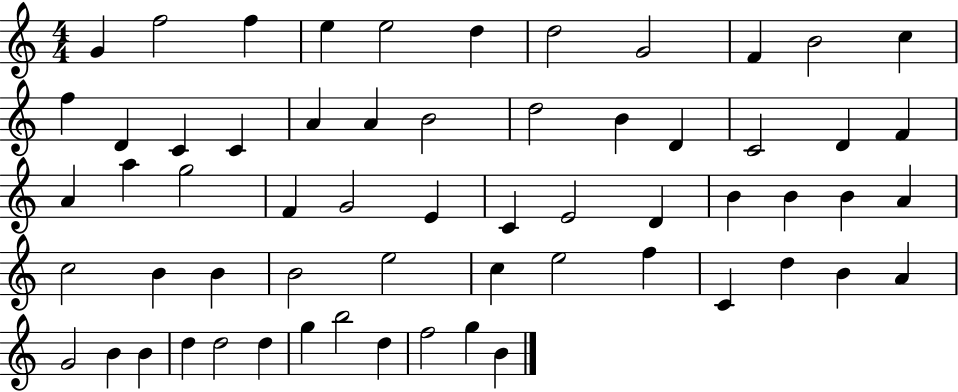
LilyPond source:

{
  \clef treble
  \numericTimeSignature
  \time 4/4
  \key c \major
  g'4 f''2 f''4 | e''4 e''2 d''4 | d''2 g'2 | f'4 b'2 c''4 | \break f''4 d'4 c'4 c'4 | a'4 a'4 b'2 | d''2 b'4 d'4 | c'2 d'4 f'4 | \break a'4 a''4 g''2 | f'4 g'2 e'4 | c'4 e'2 d'4 | b'4 b'4 b'4 a'4 | \break c''2 b'4 b'4 | b'2 e''2 | c''4 e''2 f''4 | c'4 d''4 b'4 a'4 | \break g'2 b'4 b'4 | d''4 d''2 d''4 | g''4 b''2 d''4 | f''2 g''4 b'4 | \break \bar "|."
}